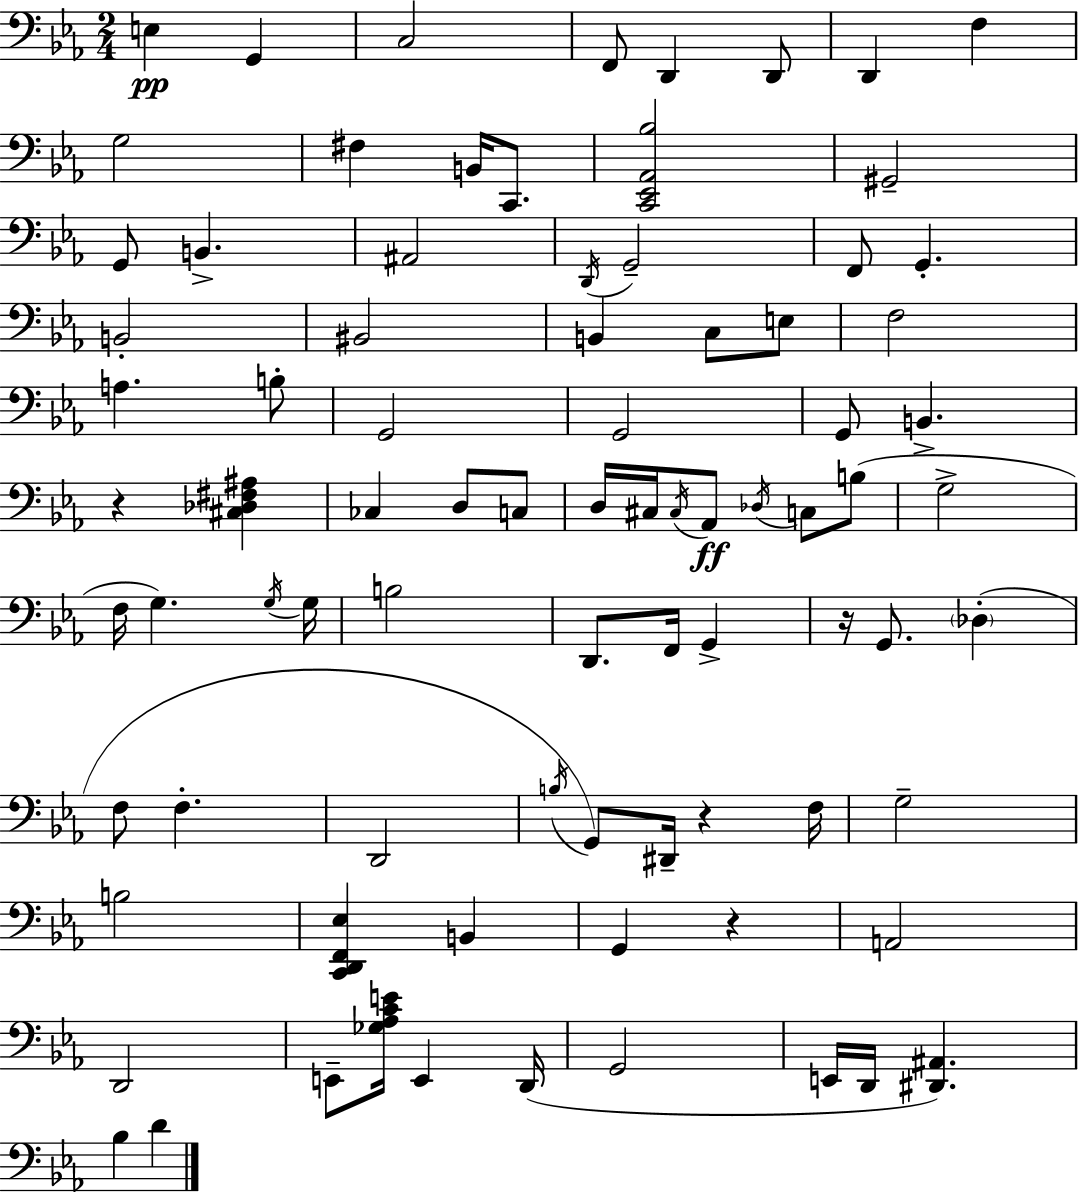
{
  \clef bass
  \numericTimeSignature
  \time 2/4
  \key ees \major
  e4\pp g,4 | c2 | f,8 d,4 d,8 | d,4 f4 | \break g2 | fis4 b,16 c,8. | <c, ees, aes, bes>2 | gis,2-- | \break g,8 b,4.-> | ais,2 | \acciaccatura { d,16 } g,2-- | f,8 g,4.-. | \break b,2-. | bis,2 | b,4 c8 e8 | f2 | \break a4. b8-. | g,2 | g,2 | g,8 b,4.-> | \break r4 <cis des fis ais>4 | ces4 d8 c8 | d16 cis16 \acciaccatura { cis16 } aes,8\ff \acciaccatura { des16 } c8 b8( | g2-> | \break f16 g4.) \acciaccatura { g16 } g16 | b2 | d,8. f,16 g,4-> | r16 g,8. \parenthesize des4-.( | \break f8 f4.-. | d,2 | \acciaccatura { b16 } g,8) dis,16-- r4 f16 | g2-- | \break b2 | <c, d, f, ees>4 b,4 | g,4 r4 | a,2 | \break d,2 | e,8-- <ges aes c' e'>16 e,4 d,16( | g,2 | e,16 d,16 <dis, ais,>4.) | \break bes4 d'4 | \bar "|."
}